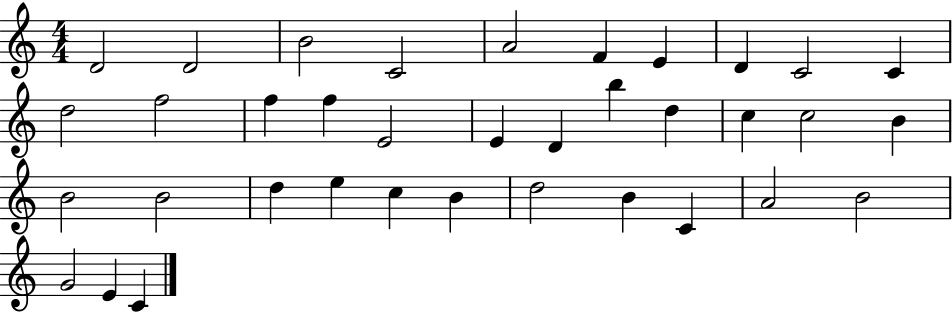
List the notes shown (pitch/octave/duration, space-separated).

D4/h D4/h B4/h C4/h A4/h F4/q E4/q D4/q C4/h C4/q D5/h F5/h F5/q F5/q E4/h E4/q D4/q B5/q D5/q C5/q C5/h B4/q B4/h B4/h D5/q E5/q C5/q B4/q D5/h B4/q C4/q A4/h B4/h G4/h E4/q C4/q